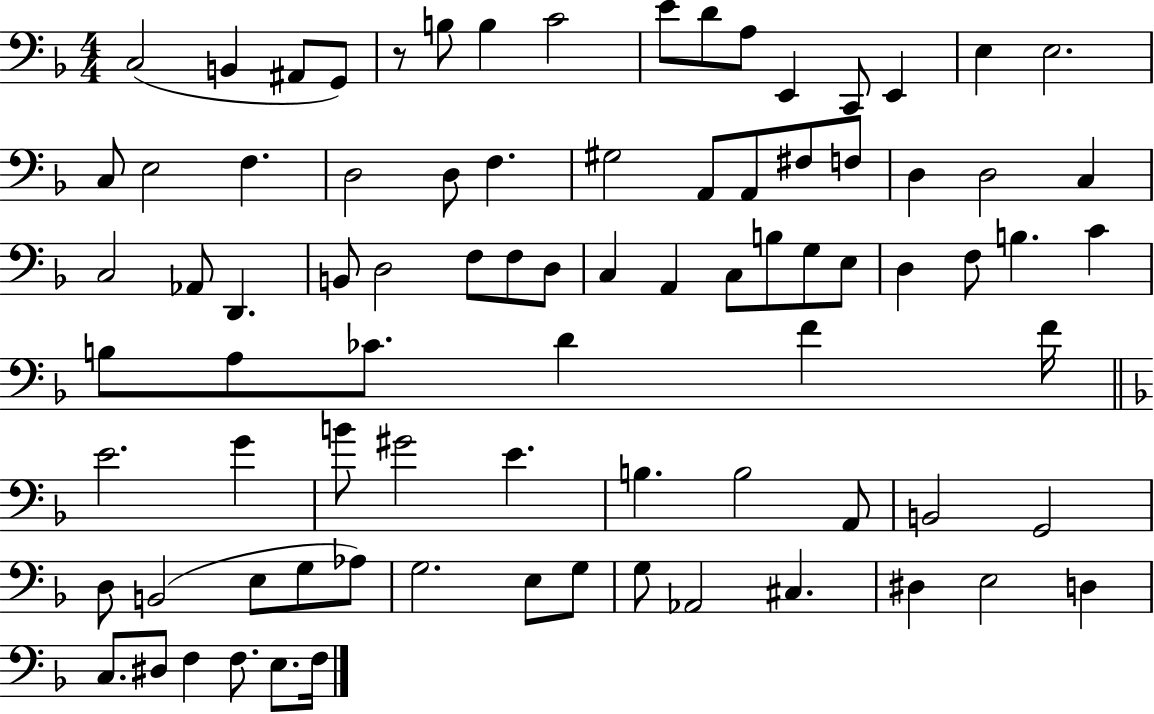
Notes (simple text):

C3/h B2/q A#2/e G2/e R/e B3/e B3/q C4/h E4/e D4/e A3/e E2/q C2/e E2/q E3/q E3/h. C3/e E3/h F3/q. D3/h D3/e F3/q. G#3/h A2/e A2/e F#3/e F3/e D3/q D3/h C3/q C3/h Ab2/e D2/q. B2/e D3/h F3/e F3/e D3/e C3/q A2/q C3/e B3/e G3/e E3/e D3/q F3/e B3/q. C4/q B3/e A3/e Cb4/e. D4/q F4/q F4/s E4/h. G4/q B4/e G#4/h E4/q. B3/q. B3/h A2/e B2/h G2/h D3/e B2/h E3/e G3/e Ab3/e G3/h. E3/e G3/e G3/e Ab2/h C#3/q. D#3/q E3/h D3/q C3/e. D#3/e F3/q F3/e. E3/e. F3/s